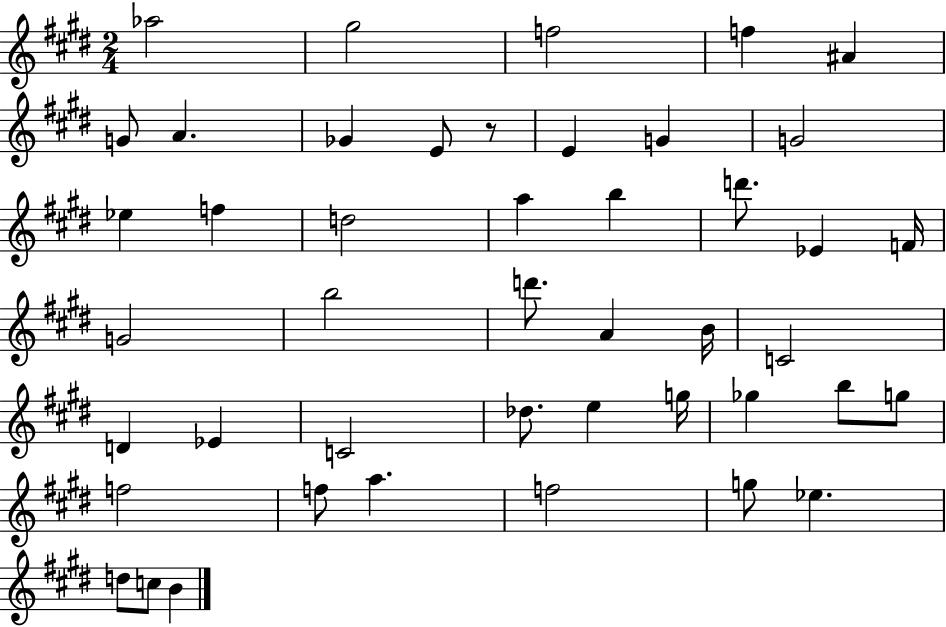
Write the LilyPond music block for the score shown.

{
  \clef treble
  \numericTimeSignature
  \time 2/4
  \key e \major
  aes''2 | gis''2 | f''2 | f''4 ais'4 | \break g'8 a'4. | ges'4 e'8 r8 | e'4 g'4 | g'2 | \break ees''4 f''4 | d''2 | a''4 b''4 | d'''8. ees'4 f'16 | \break g'2 | b''2 | d'''8. a'4 b'16 | c'2 | \break d'4 ees'4 | c'2 | des''8. e''4 g''16 | ges''4 b''8 g''8 | \break f''2 | f''8 a''4. | f''2 | g''8 ees''4. | \break d''8 c''8 b'4 | \bar "|."
}